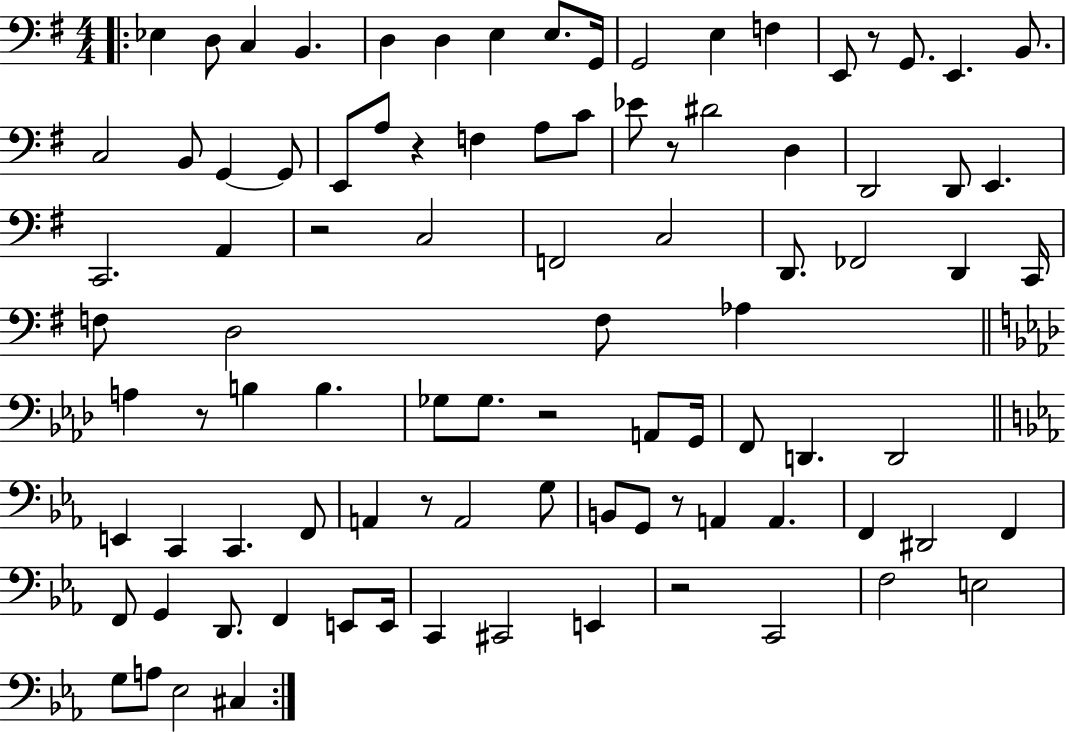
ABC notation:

X:1
T:
M:4/4
L:1/8
K:G clef=bass
|: _E,2 D, C,2 B,,3 | D,2 D,2 E,2 E,3/2 G,,/2 | G,,4 E,2 =F,2 | E,, z G,,3/2 E,,3 B,,3/2 |
C,4 B,, G,,2- G,, | E,, A, z2 =F,2 A, C | _E z ^D4 =D,2 | D,,4 D,, E,,3 |
C,,6 A,,2 | z4 C,4 | =F,,4 C,4 | D,,3/2 _F,,4 D,,2 C,,/2 |
=F, D,4 =F, _A,2 ||
K:Fm clef=bass
=A,2 z =B,2 =B,3 | _G, _G,3/2 z4 =A,, =G,,/2 | F,, =D,,3 =D,,4 ||
K:Cm clef=bass
=E,,2 C,,2 C,,3 F,, | =A,,2 z =A,,4 G, | =B,, G,, z =A,,2 =A,,3 | F,,2 ^D,,4 F,,2 |
F,, G,,2 D,,3/2 F,,2 =E,, =E,,/2 | C,,2 ^C,,4 =E,,2 | z4 C,,4 | F,4 =E,4 |
G, =A, E,4 ^C,2 :|